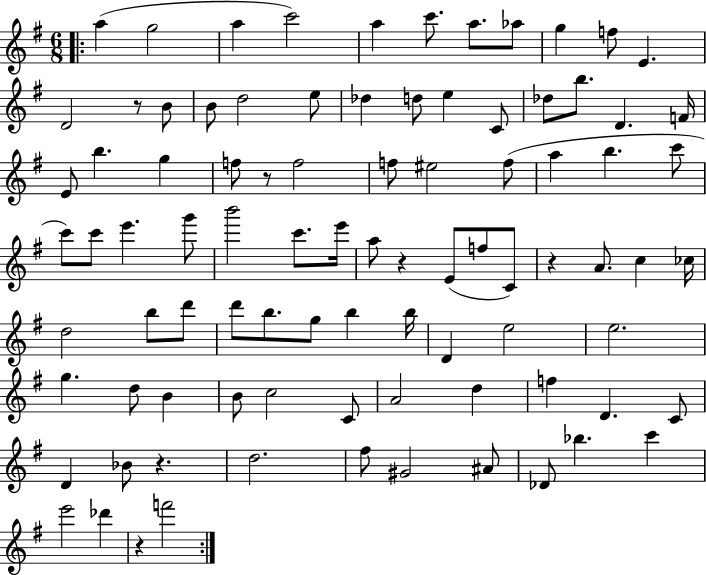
A5/q G5/h A5/q C6/h A5/q C6/e. A5/e. Ab5/e G5/q F5/e E4/q. D4/h R/e B4/e B4/e D5/h E5/e Db5/q D5/e E5/q C4/e Db5/e B5/e. D4/q. F4/s E4/e B5/q. G5/q F5/e R/e F5/h F5/e E#5/h F5/e A5/q B5/q. C6/e C6/e C6/e E6/q. G6/e B6/h C6/e. E6/s A5/e R/q E4/e F5/e C4/e R/q A4/e. C5/q Cb5/s D5/h B5/e D6/e D6/e B5/e. G5/e B5/q B5/s D4/q E5/h E5/h. G5/q. D5/e B4/q B4/e C5/h C4/e A4/h D5/q F5/q D4/q. C4/e D4/q Bb4/e R/q. D5/h. F#5/e G#4/h A#4/e Db4/e Bb5/q. C6/q E6/h Db6/q R/q F6/h